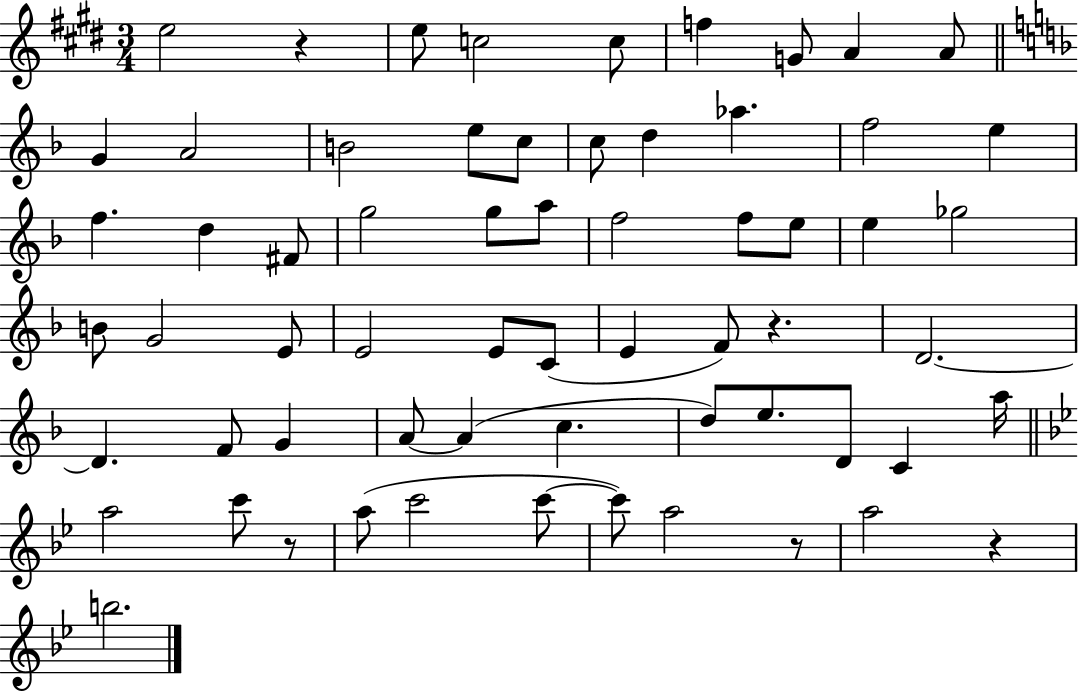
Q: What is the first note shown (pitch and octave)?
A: E5